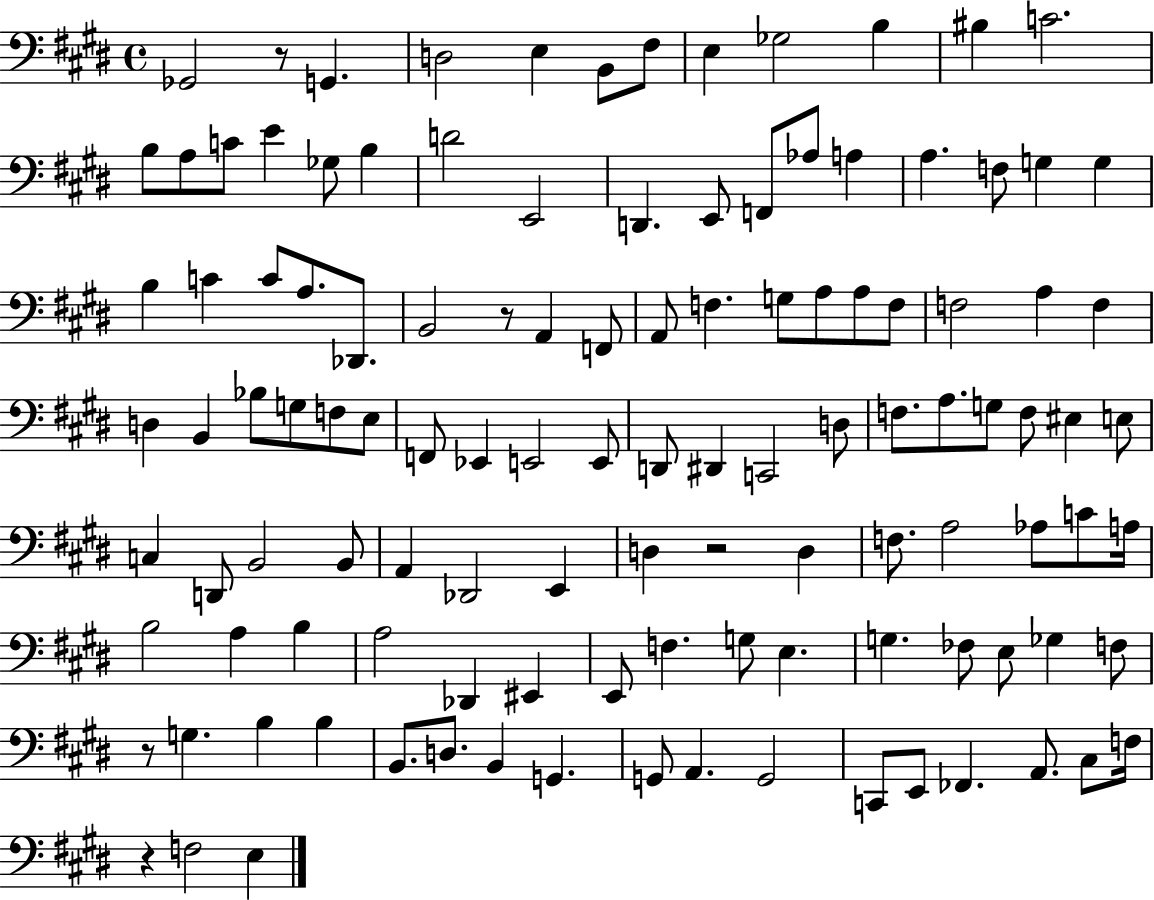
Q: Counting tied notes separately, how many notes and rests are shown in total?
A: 117